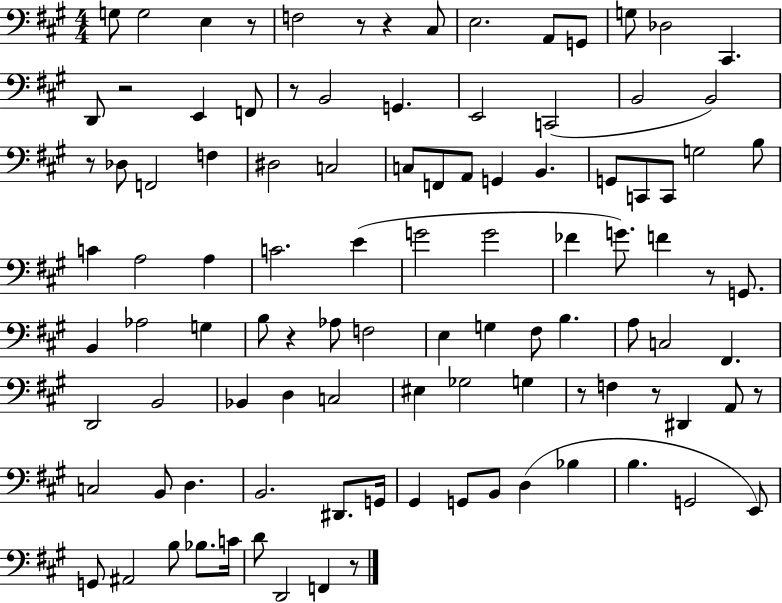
G3/e G3/h E3/q R/e F3/h R/e R/q C#3/e E3/h. A2/e G2/e G3/e Db3/h C#2/q. D2/e R/h E2/q F2/e R/e B2/h G2/q. E2/h C2/h B2/h B2/h R/e Db3/e F2/h F3/q D#3/h C3/h C3/e F2/e A2/e G2/q B2/q. G2/e C2/e C2/e G3/h B3/e C4/q A3/h A3/q C4/h. E4/q G4/h G4/h Fb4/q G4/e. F4/q R/e G2/e. B2/q Ab3/h G3/q B3/e R/q Ab3/e F3/h E3/q G3/q F#3/e B3/q. A3/e C3/h F#2/q. D2/h B2/h Bb2/q D3/q C3/h E#3/q Gb3/h G3/q R/e F3/q R/e D#2/q A2/e R/e C3/h B2/e D3/q. B2/h. D#2/e. G2/s G#2/q G2/e B2/e D3/q Bb3/q B3/q. G2/h E2/e G2/e A#2/h B3/e Bb3/e. C4/s D4/e D2/h F2/q R/e